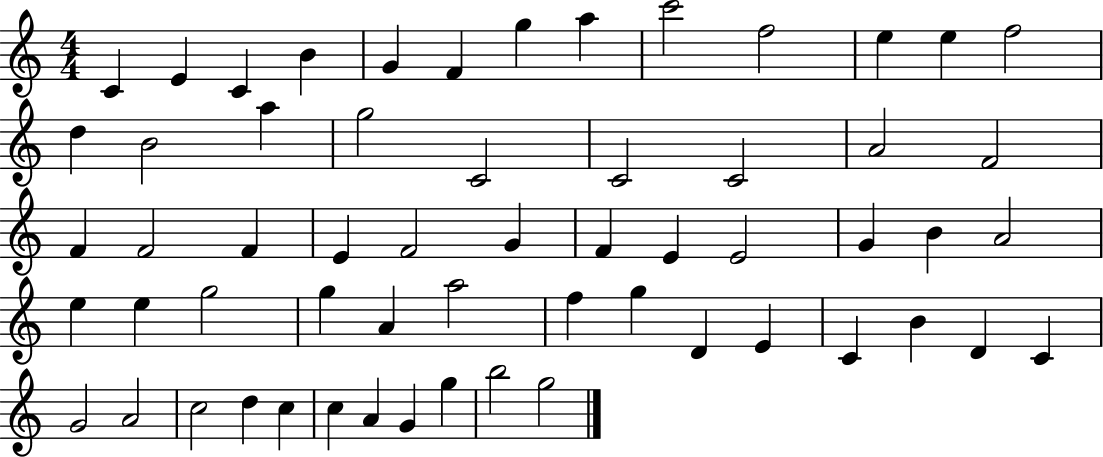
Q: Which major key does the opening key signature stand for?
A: C major